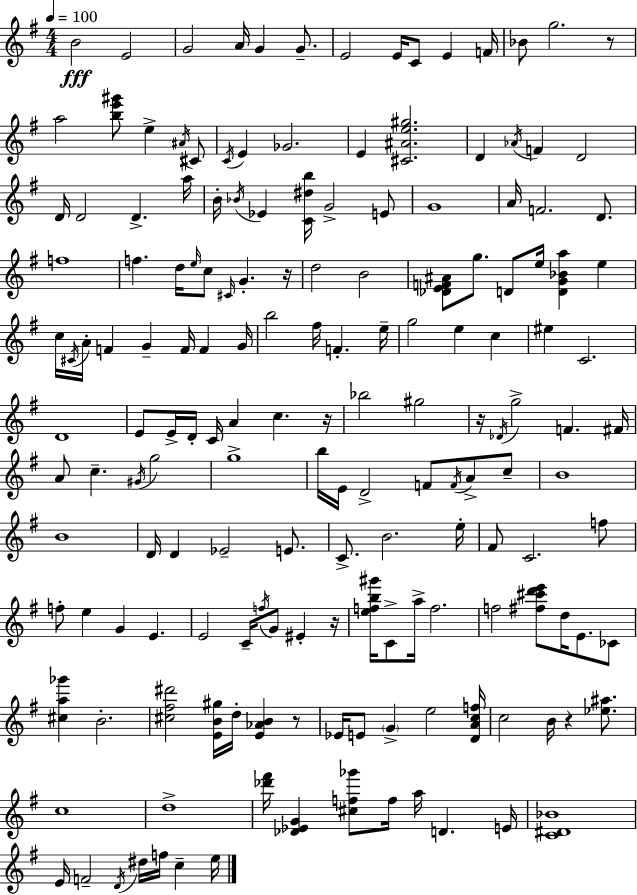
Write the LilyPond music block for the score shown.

{
  \clef treble
  \numericTimeSignature
  \time 4/4
  \key e \minor
  \tempo 4 = 100
  b'2\fff e'2 | g'2 a'16 g'4 g'8.-- | e'2 e'16 c'8 e'4 f'16 | bes'8 g''2. r8 | \break a''2 <b'' e''' gis'''>8 e''4-> \acciaccatura { ais'16 } cis'8 | \acciaccatura { c'16 } e'4 ges'2. | e'4 <cis' ais' e'' gis''>2. | d'4 \acciaccatura { aes'16 } f'4 d'2 | \break d'16 d'2 d'4.-> a''16 | b'16-. \acciaccatura { bes'16 } ees'4 <c' dis'' b''>16 g'2-> e'8 | g'1 | a'16 f'2. d'8. | \break f''1 | f''4. d''16 \grace { e''16 } c''8 \grace { cis'16 } g'4.-. r16 | d''2 b'2 | <des' e' f' ais'>8 g''8. d'8 e''16 <d' g' bes' a''>4 e''4 | \break c''16 \acciaccatura { cis'16 } a'16-. f'4 g'4-- f'16 f'4 g'16 | b''2 fis''16 f'4.-. e''16-- | g''2 e''4 c''4 | eis''4 c'2. | \break d'1 | e'8 e'16-> d'16-. c'16 a'4 c''4. r16 | bes''2 gis''2 | r16 \acciaccatura { des'16 } g''2-> f'4. fis'16 | \break a'8 c''4.-- \acciaccatura { gis'16 } g''2 | g''1-> | b''16 e'16 d'2-> f'8 \acciaccatura { f'16 } a'8-> c''8-- | b'1 | \break b'1 | d'16 d'4 ees'2-- e'8. | c'8.-> b'2. e''16-. | fis'8 c'2. f''8 | \break f''8-. e''4 g'4 e'4. | e'2 c'16-- \acciaccatura { f''16 } g'8 eis'4-. r16 | <e'' f'' b'' gis'''>16 c'8-> a''16-> f''2. | f''2 <fis'' cis''' d''' e'''>8 d''16 e'8. ces'8 | \break <cis'' a'' ges'''>4 b'2.-. | <cis'' fis'' dis'''>2 <e' b' gis''>16 d''16-. <e' aes' b'>4 r8 | ees'16 e'8 \parenthesize g'4-> e''2 <d' a' c'' f''>16 | c''2 b'16 r4 <ees'' ais''>8. | \break c''1 | d''1-> | <des''' fis'''>16 <des' ees' g'>4 <cis'' f'' ges'''>8 f''16 a''16 d'4. e'16 | <c' dis' bes'>1 | \break e'16 f'2-- \acciaccatura { d'16 } dis''16 f''16 c''4-- e''16 | \bar "|."
}